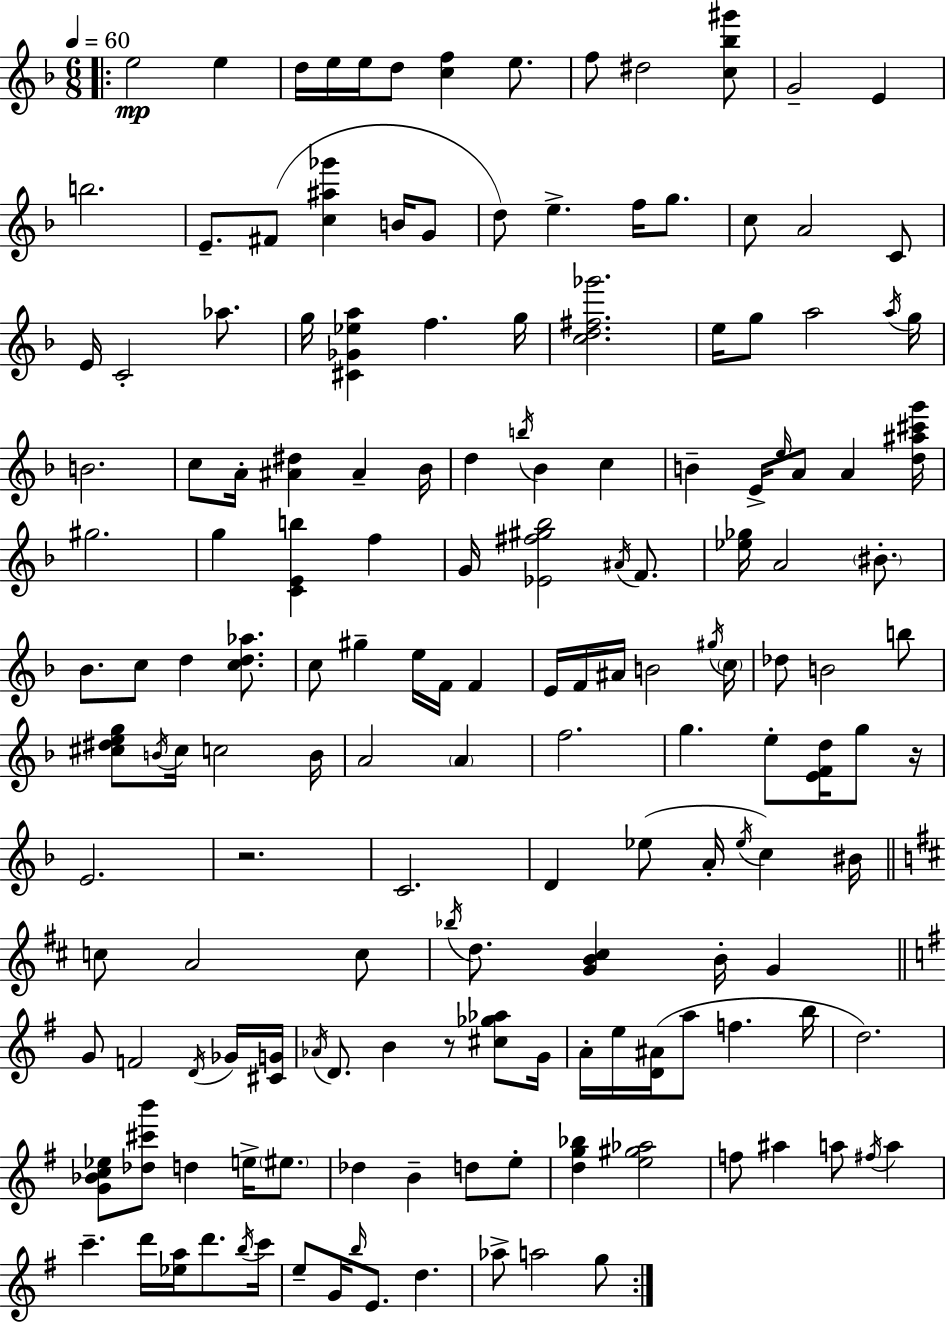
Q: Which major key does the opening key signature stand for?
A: F major